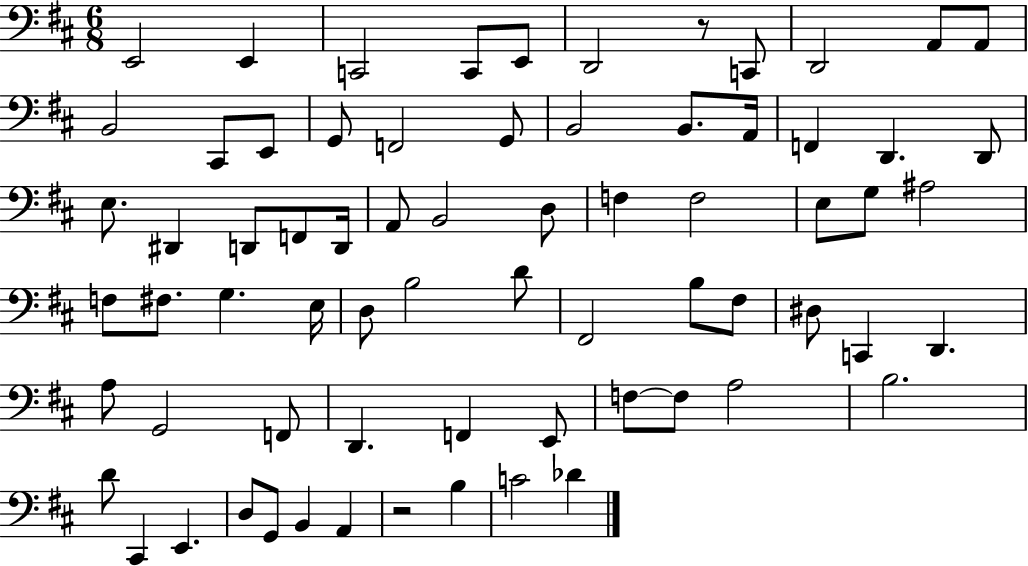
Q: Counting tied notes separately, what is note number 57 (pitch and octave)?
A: A3